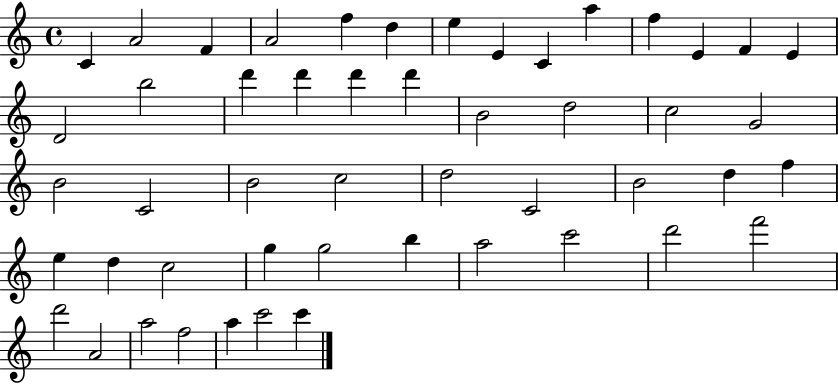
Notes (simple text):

C4/q A4/h F4/q A4/h F5/q D5/q E5/q E4/q C4/q A5/q F5/q E4/q F4/q E4/q D4/h B5/h D6/q D6/q D6/q D6/q B4/h D5/h C5/h G4/h B4/h C4/h B4/h C5/h D5/h C4/h B4/h D5/q F5/q E5/q D5/q C5/h G5/q G5/h B5/q A5/h C6/h D6/h F6/h D6/h A4/h A5/h F5/h A5/q C6/h C6/q